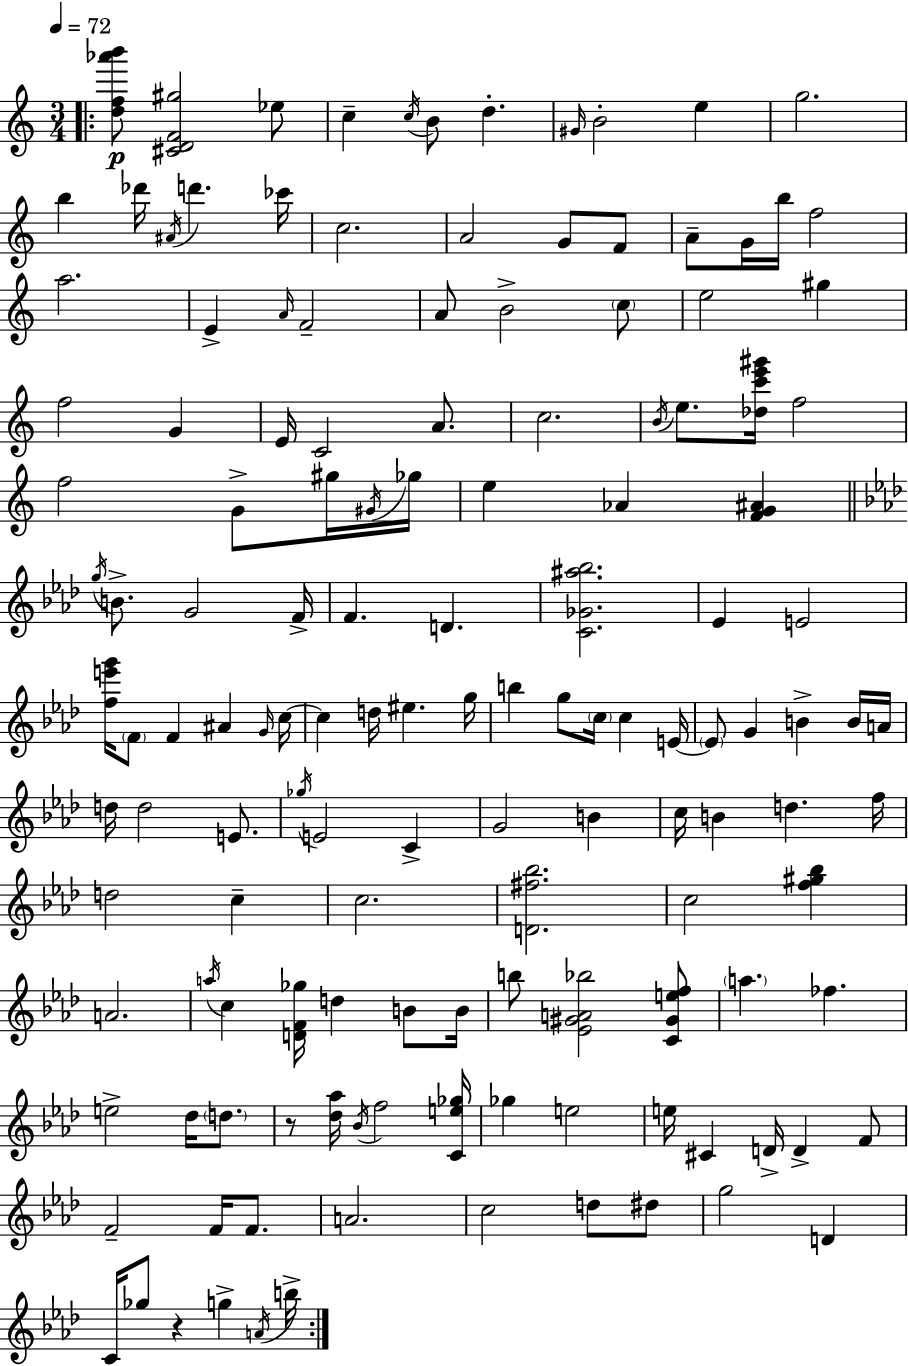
X:1
T:
M:3/4
L:1/8
Q:1/4=72
K:Am
|: !p![df_a'b'] [^CDF^g]4 _e | !tenuto!c2 {/c/2} B .d3 | {^G/2} .B4 e2 | g6 |
b2 _d'/2 {/^A/2} =d'3 _c'/2 | c6 | A4 G F | !tenuto!A G/2 b/2 f4 |
a6 | !accent!E2 {A/2} !tenuto!F4 | A !accent!B4 c | e4 ^g2 |
f4 G2 | E/2 C4 A3/2 | c6 | {/B/2} e3/2 [_dc'e'^g']/2 f4 |
f4 !accent!G ^g/2 {/^G/2} _g/2 | e2 _A2 [FG^A]2 ||
K:Ab
{/g/2} !accent!=B3/2 G4 !accent!F/2 | F3 =D3 | [C_G^ab]6 | E2 =E4 |
[f=e'g']/2 F F2 ^A2 {G/2} c/2- | c2 =d/2 ^e3 g/2 | =b2 g c/2 c2 =E/2- | =E G2 !accent!=B2 =B/2 =A/2 |
=d/2 =d4 =E3/2 | {/_g/2} =E4 !accent!C2 | G4 =B2 | c/2 =B2 =d3 f/2 |
=d4 !tenuto!c2 | c6 | [=D^fb]6 | c4 [f^gb]2 |
=A6 | {/=a/2} c2 [=DF_g]/2 =d2 =B =B/2 | =b [E^G=A_b]4 [C^G=ef] | =a3 _f3 |
!accent!=e4 d/2 =d3/2 | z [da]/2 {/B/2} f4 [C=e_g]/2 | _g2 =e4 | =e/2 ^C2 !accent!=D/2 !accent!=D2 F |
!tenuto!F4 F/2 F3/2 | =A6 | c4 =d ^d | g4 =D2 |
C/2 _g z2 !accent!=g2 {/=A/2} !accent!=b/2 :|